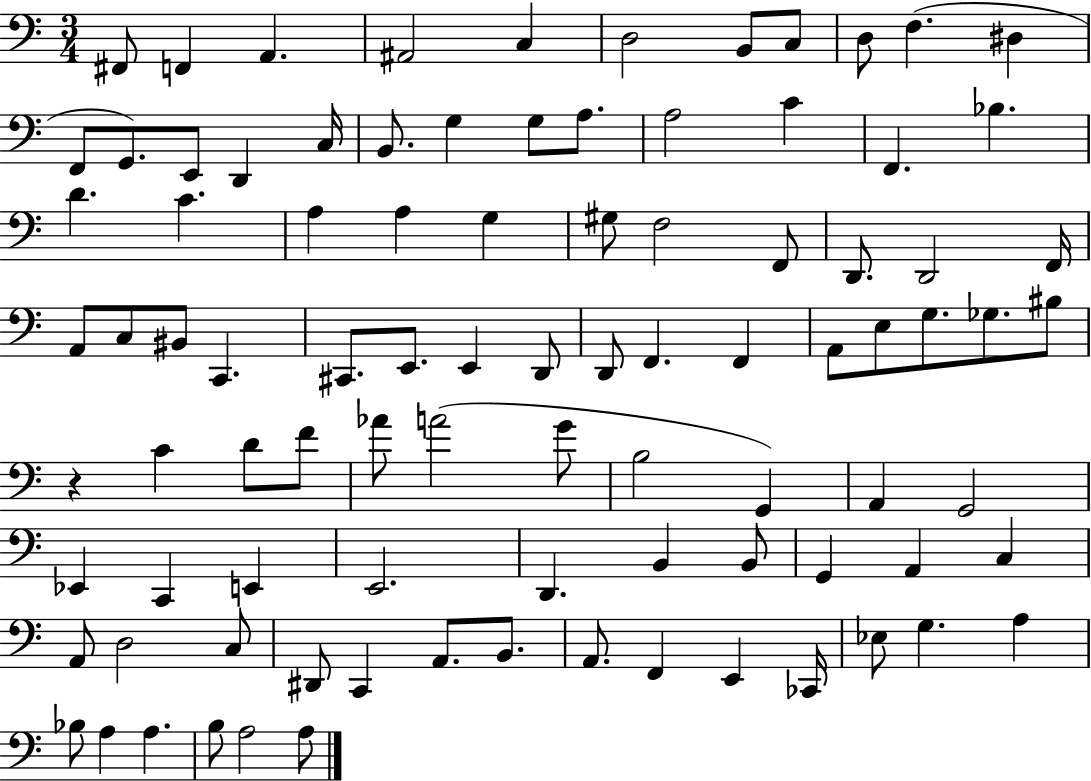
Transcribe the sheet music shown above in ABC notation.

X:1
T:
M:3/4
L:1/8
K:C clef=bass
^F,, =F,,2 A,,3 | ^A,,4 C,2 | D,4 B,, C, | D, (F,3 ^D,2 |
F,, G,,3/2) E,, D,,2 C,/2 | B,,3/2 G,2 G, A,3/2 | A,4 C2 | F,,3 _B,3 |
D3 C3 | A,2 A,2 G,2 | ^G, F,4 F,, | D,,3/2 D,,4 F,,/2 |
A,, C, ^B,, C,,3 | ^C,,3/2 E,,3/2 E,,2 D,, | D,, F,,3 F,,2 | A,, E, G,3/2 _G,3/2 ^B, |
z2 C2 D F | _A (=A4 G | B,4 G,,2) | A,,2 G,,4 |
_E,,2 C,,2 =E,,2 | E,,6 | D,,3 B,,2 B,, | G,,2 A,,2 C,2 |
A,, D,4 C, | ^D,, C,,2 A,,3/2 B,,3/2 | A,,3/2 F,,2 E,,2 _C,,/2 | _E, G,3 A,2 |
_B, A,2 A,3 | B, A,4 A, |]